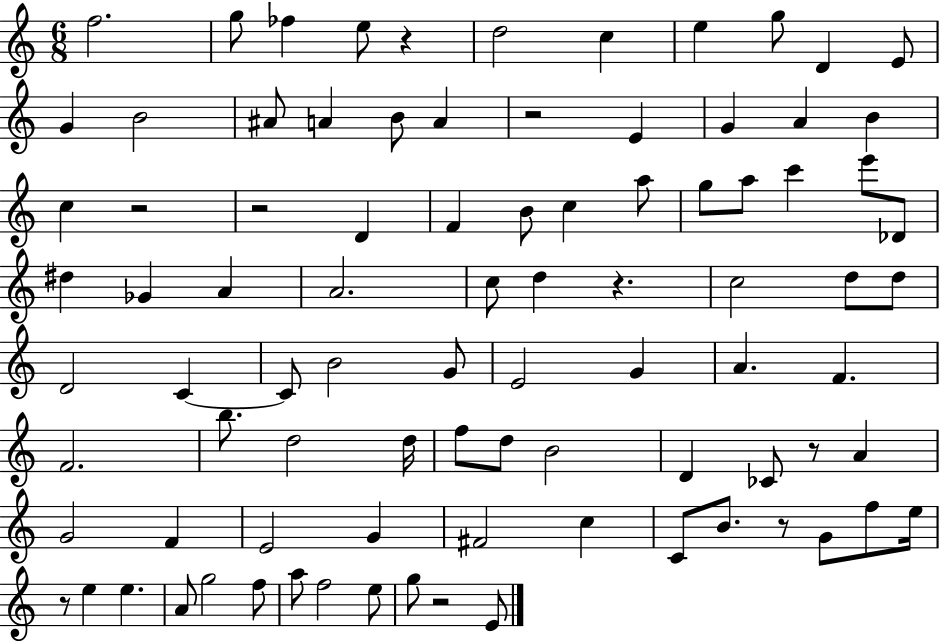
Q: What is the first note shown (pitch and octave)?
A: F5